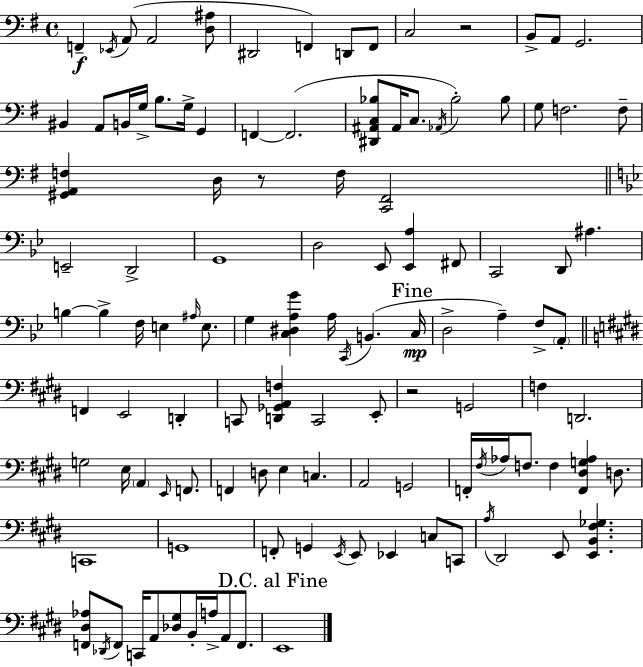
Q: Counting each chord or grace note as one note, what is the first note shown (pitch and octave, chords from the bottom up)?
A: F2